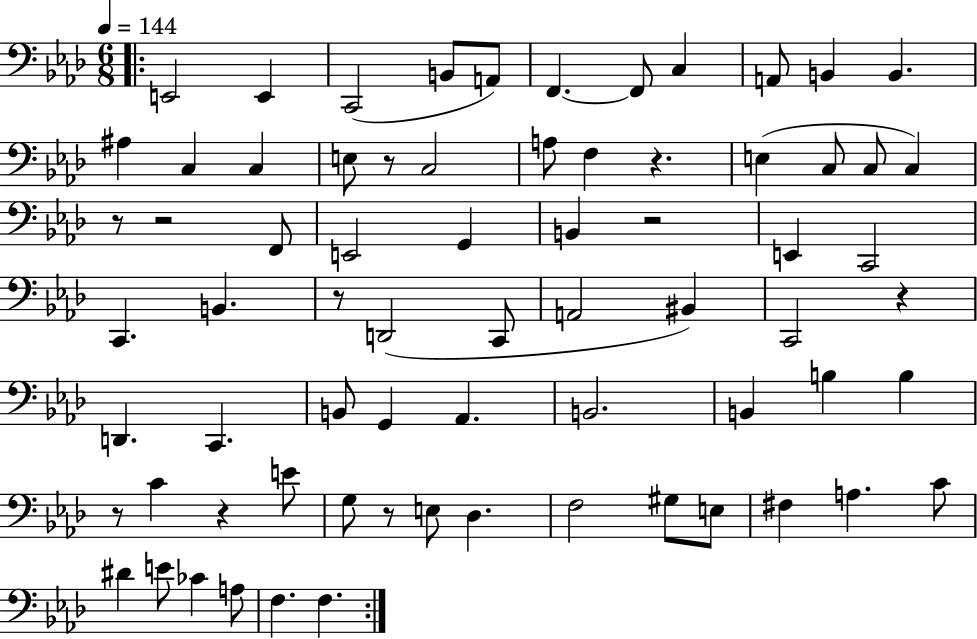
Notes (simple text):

E2/h E2/q C2/h B2/e A2/e F2/q. F2/e C3/q A2/e B2/q B2/q. A#3/q C3/q C3/q E3/e R/e C3/h A3/e F3/q R/q. E3/q C3/e C3/e C3/q R/e R/h F2/e E2/h G2/q B2/q R/h E2/q C2/h C2/q. B2/q. R/e D2/h C2/e A2/h B#2/q C2/h R/q D2/q. C2/q. B2/e G2/q Ab2/q. B2/h. B2/q B3/q B3/q R/e C4/q R/q E4/e G3/e R/e E3/e Db3/q. F3/h G#3/e E3/e F#3/q A3/q. C4/e D#4/q E4/e Cb4/q A3/e F3/q. F3/q.